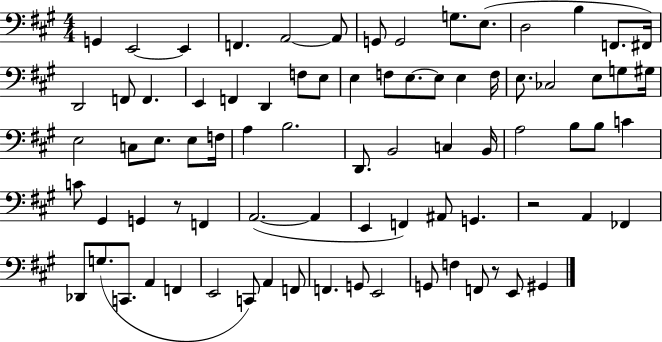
X:1
T:
M:4/4
L:1/8
K:A clef=bass
=G,,2 E,,4- E,,2 | =F,,3 A,,4- A,, | =G,, =G,,4 =G,3/2 (E,3/2 | D,4 B,2 =F,,3/2 ^F,,/2) |
D,,4 =F,, =F,,3 | E,,2 =F,,2 D,,2 =F, E, | E,2 =F, E,3/2- E, E,2 =F,/2 | E,3/2 _C,4 E, =G, ^G,/2 |
E,4 =C, E,3/2 E, =F,/2 | A,2 B,6 | D,,3/2 B,,4 =C,2 B,,/2 | A,4 B, B, =C2 |
=C G,,2 =G,,2 z =F,,2 | (A,,6- A,,2 | E,,2 =F,,2) ^A,, =G,,3 | z4 A,,2 _F,,2 |
_D,, (=G,3/2 =C,,3/2 A,,2 =F,,2 | E,,4 =C,,) A,,2 =F,, | =F,,3 =G,, E,,4 | =G,, =F,2 =F,, z E,, ^G,,2 |]